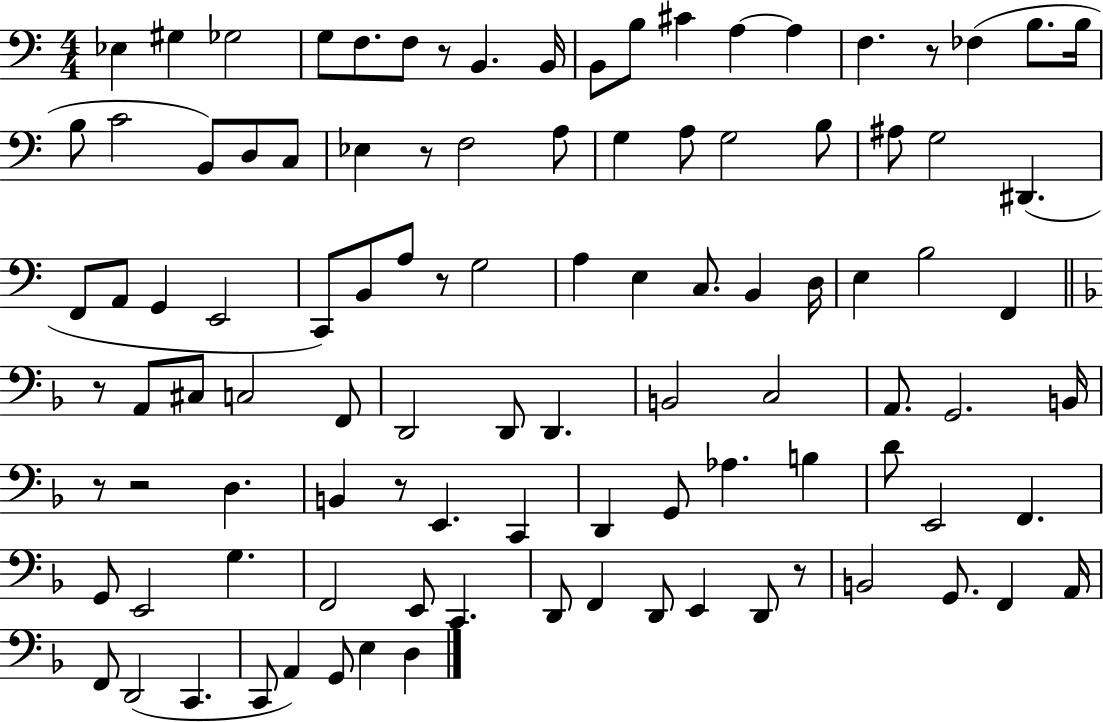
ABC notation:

X:1
T:
M:4/4
L:1/8
K:C clef=bass
_E,2 ^G,2 _G,4 | G, F,3/2 F, z B,,3 B,,/2 | B,, B, ^C2 A,2- A,2 | F,3 z (_F,2 B,3/2 B,/2 |
B, C4 B,,) D, C, | _E,2 z F,4 A, | G,2 A, G,4 B, | ^A, G,4 (^D,,3 |
F,, A,, G,,2 E,,4 | C,,) B,, A, z G,4 | A,2 E,2 C,3/2 B,,2 D,/2 | E,2 B,4 F,,2 ||
K:F clef=bass
z A,, ^C, =C,4 F,, | D,,4 D,, D,,3 | =B,,4 C,4 | A,,3/2 G,,6 =B,,/2 |
z z4 D,3 | =B,,2 z E,,3 C,,2 | D,,2 G,, _A,3 =B,2 | D E,,4 F,,3 |
G,, E,,4 G,3 | F,,4 E,, C,,3 | D,, F,,2 D,, E,,2 D,, z | =B,,4 G,,3/2 F,,2 A,,/2 |
F,, (D,,4 C,,3 | C,, A,,2) G,, E,2 D,2 |]